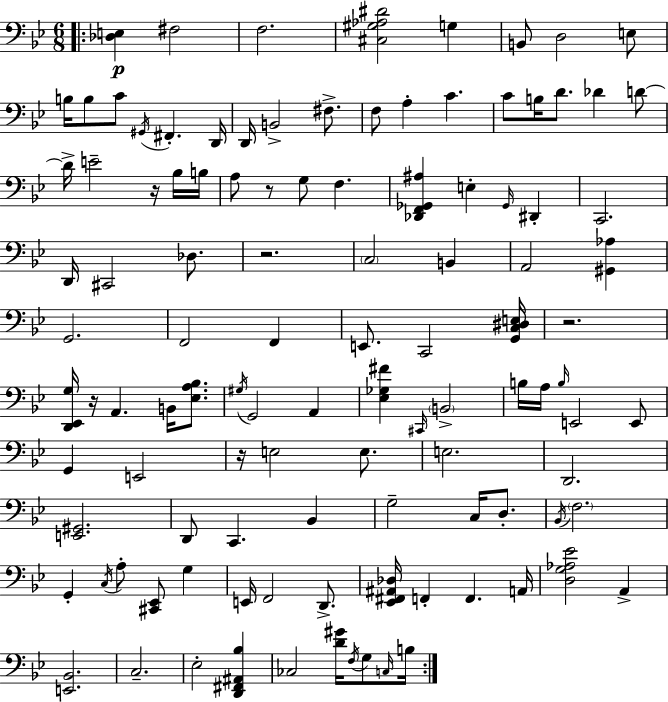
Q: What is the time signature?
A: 6/8